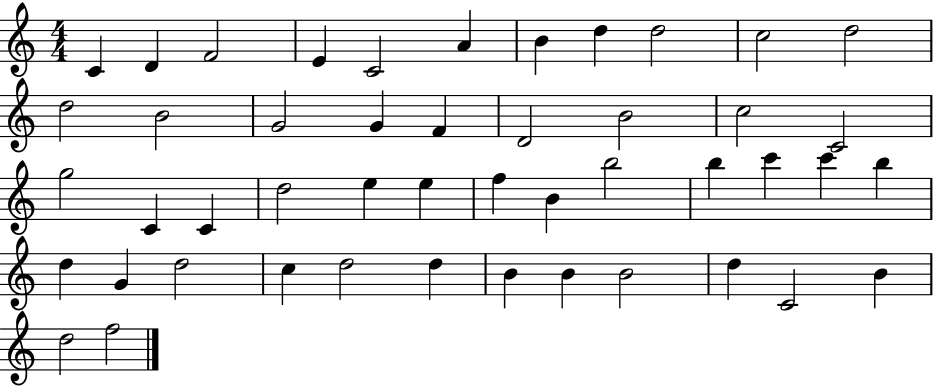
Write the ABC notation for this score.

X:1
T:
M:4/4
L:1/8
K:C
C2 D2 F4 | E2 C4 A2 | B2 d2 d4 | c4 d4 |
d4 B4 | G4 G2 F2 | D4 B4 | c4 C4 |
g4 C2 C2 | d4 e2 e2 | f2 B2 b4 | b2 c'2 c'2 b2 |
d2 G2 d4 | c2 d4 d2 | B2 B2 B4 | d2 C4 B2 |
d4 f4 |]